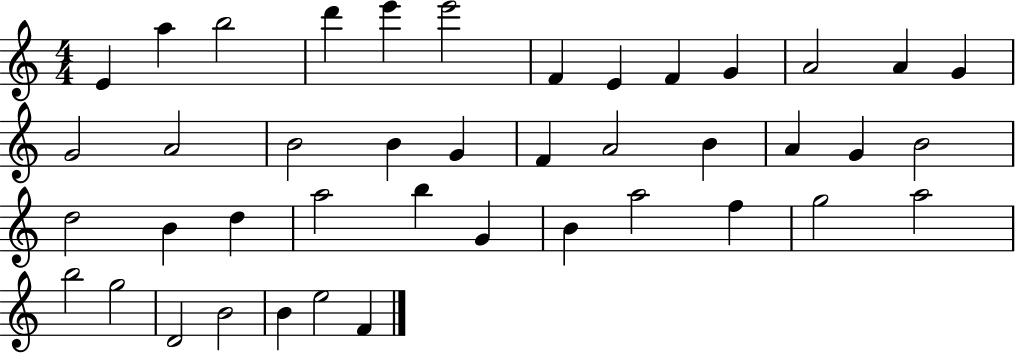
E4/q A5/q B5/h D6/q E6/q E6/h F4/q E4/q F4/q G4/q A4/h A4/q G4/q G4/h A4/h B4/h B4/q G4/q F4/q A4/h B4/q A4/q G4/q B4/h D5/h B4/q D5/q A5/h B5/q G4/q B4/q A5/h F5/q G5/h A5/h B5/h G5/h D4/h B4/h B4/q E5/h F4/q